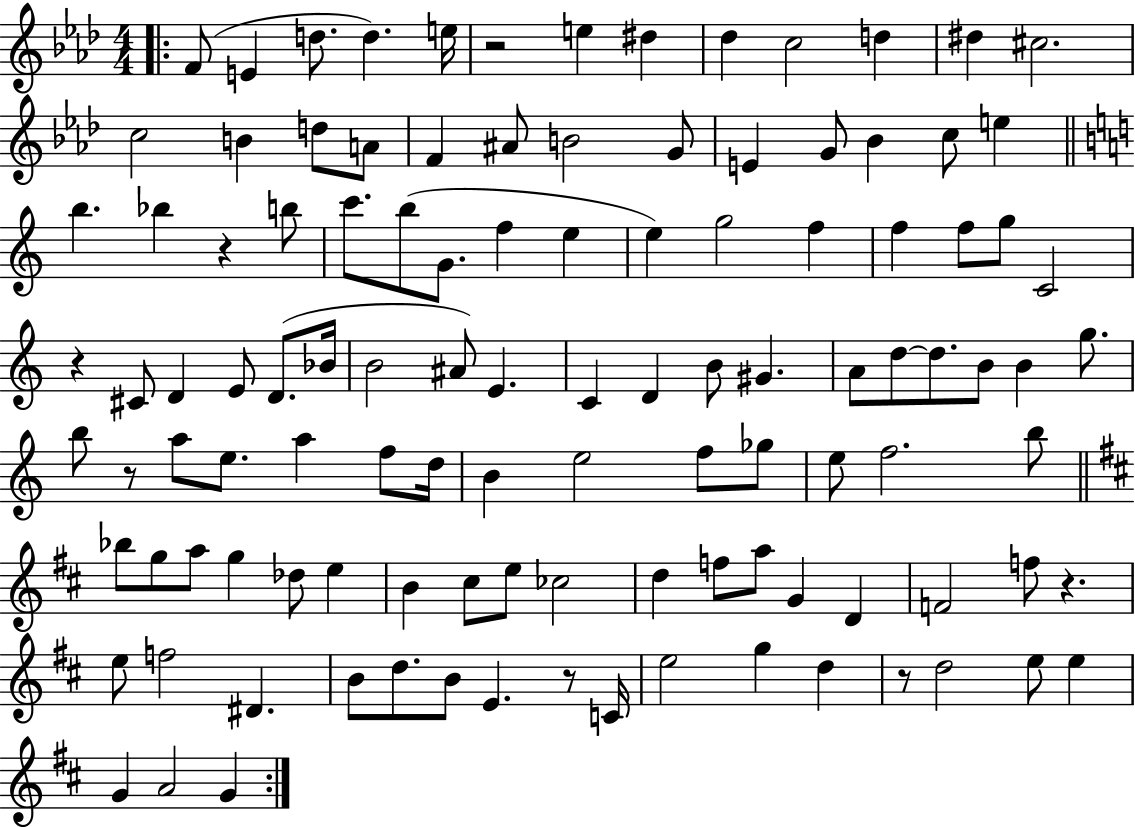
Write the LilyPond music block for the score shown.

{
  \clef treble
  \numericTimeSignature
  \time 4/4
  \key aes \major
  \repeat volta 2 { \bar ".|:" f'8( e'4 d''8. d''4.) e''16 | r2 e''4 dis''4 | des''4 c''2 d''4 | dis''4 cis''2. | \break c''2 b'4 d''8 a'8 | f'4 ais'8 b'2 g'8 | e'4 g'8 bes'4 c''8 e''4 | \bar "||" \break \key c \major b''4. bes''4 r4 b''8 | c'''8. b''8( g'8. f''4 e''4 | e''4) g''2 f''4 | f''4 f''8 g''8 c'2 | \break r4 cis'8 d'4 e'8 d'8.( bes'16 | b'2 ais'8) e'4. | c'4 d'4 b'8 gis'4. | a'8 d''8~ d''8. b'8 b'4 g''8. | \break b''8 r8 a''8 e''8. a''4 f''8 d''16 | b'4 e''2 f''8 ges''8 | e''8 f''2. b''8 | \bar "||" \break \key b \minor bes''8 g''8 a''8 g''4 des''8 e''4 | b'4 cis''8 e''8 ces''2 | d''4 f''8 a''8 g'4 d'4 | f'2 f''8 r4. | \break e''8 f''2 dis'4. | b'8 d''8. b'8 e'4. r8 c'16 | e''2 g''4 d''4 | r8 d''2 e''8 e''4 | \break g'4 a'2 g'4 | }
}